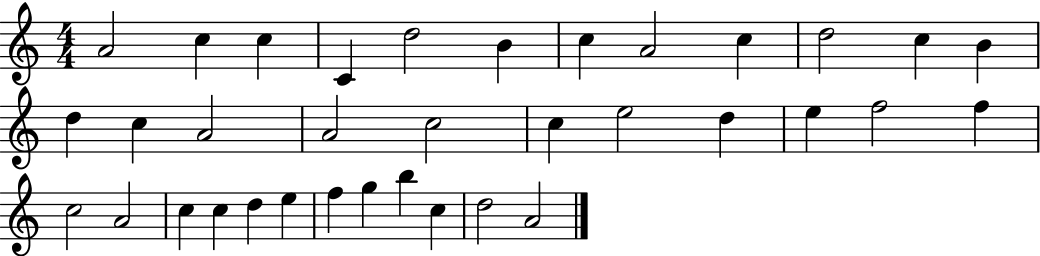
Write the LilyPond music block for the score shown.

{
  \clef treble
  \numericTimeSignature
  \time 4/4
  \key c \major
  a'2 c''4 c''4 | c'4 d''2 b'4 | c''4 a'2 c''4 | d''2 c''4 b'4 | \break d''4 c''4 a'2 | a'2 c''2 | c''4 e''2 d''4 | e''4 f''2 f''4 | \break c''2 a'2 | c''4 c''4 d''4 e''4 | f''4 g''4 b''4 c''4 | d''2 a'2 | \break \bar "|."
}